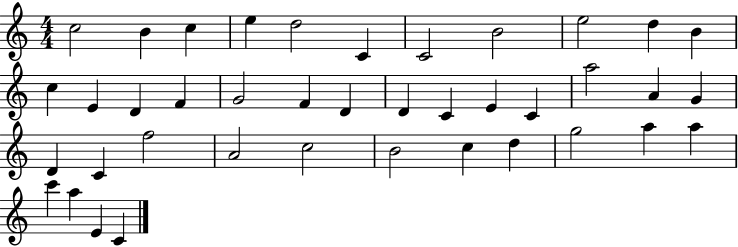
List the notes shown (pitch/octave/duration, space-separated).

C5/h B4/q C5/q E5/q D5/h C4/q C4/h B4/h E5/h D5/q B4/q C5/q E4/q D4/q F4/q G4/h F4/q D4/q D4/q C4/q E4/q C4/q A5/h A4/q G4/q D4/q C4/q F5/h A4/h C5/h B4/h C5/q D5/q G5/h A5/q A5/q C6/q A5/q E4/q C4/q